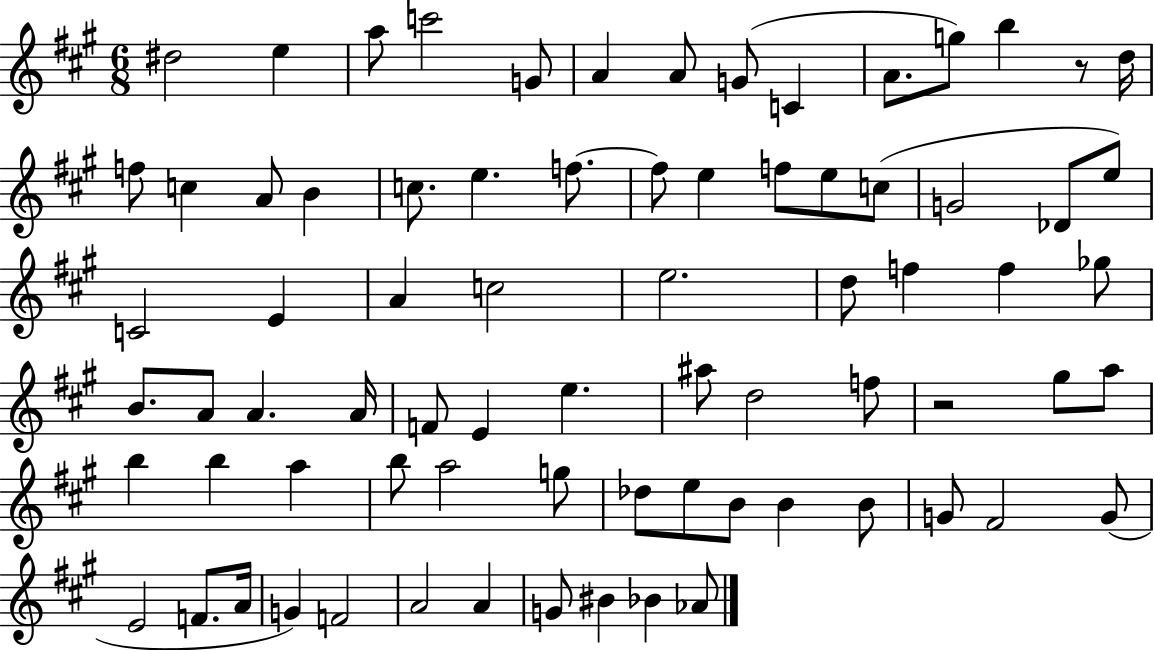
D#5/h E5/q A5/e C6/h G4/e A4/q A4/e G4/e C4/q A4/e. G5/e B5/q R/e D5/s F5/e C5/q A4/e B4/q C5/e. E5/q. F5/e. F5/e E5/q F5/e E5/e C5/e G4/h Db4/e E5/e C4/h E4/q A4/q C5/h E5/h. D5/e F5/q F5/q Gb5/e B4/e. A4/e A4/q. A4/s F4/e E4/q E5/q. A#5/e D5/h F5/e R/h G#5/e A5/e B5/q B5/q A5/q B5/e A5/h G5/e Db5/e E5/e B4/e B4/q B4/e G4/e F#4/h G4/e E4/h F4/e. A4/s G4/q F4/h A4/h A4/q G4/e B#4/q Bb4/q Ab4/e